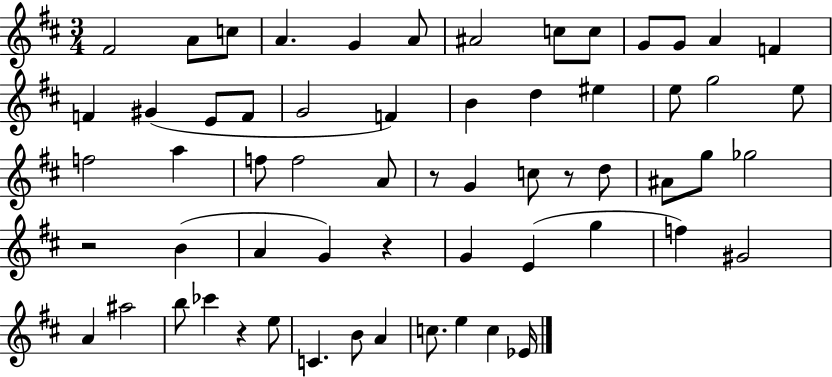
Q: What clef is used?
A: treble